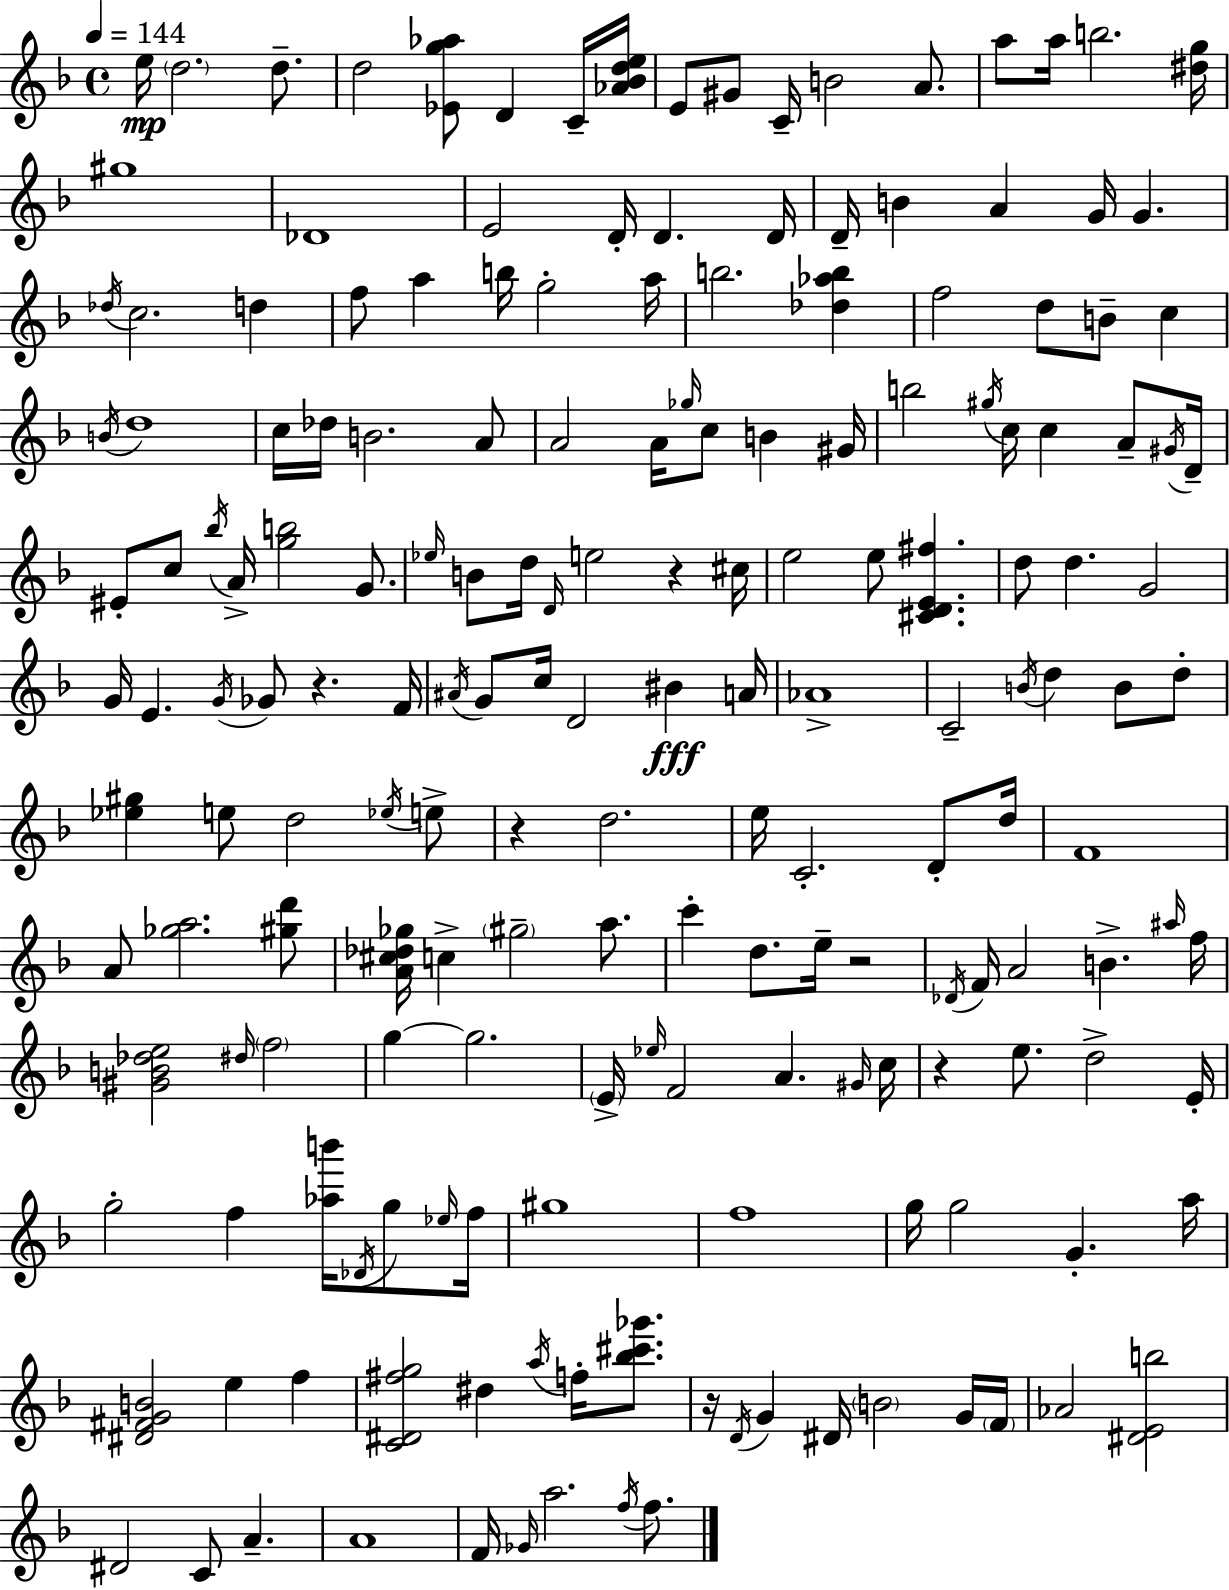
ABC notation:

X:1
T:
M:C
L:1/8
Q:1/4=144
K:F
!mp!e/2 d6 !tenuto!d3/2 | d4 [_Eg_a] D2 !tenuto!C/2 [_ABd=e]/2 | E ^G !tenuto!C/2 =B4 A3/2 | a a/2 =b6 [^dg]/2 |
^g8 | _D8 | E4 .D/2 D3 D/2 | !tenuto!D/2 =B2 A2 G/2 G3 |
{/_d/2} c6 =d2 | f a2 =b/2 .g4 a/2 | =b6 [_d_a=b]2 | f4 d !tenuto!=B c2 |
{/=B/2} d8 | c/2 _d/2 =B6 A | A4 A/2 {_g/2} c =B2 ^G/2 | =b4 {/^g/2} c/2 c2 !tenuto!A {/^G/2} !tenuto!D/2 |
.^E c {/b/2} !accent!A/2 [g=b]4 G3/2 | {_e/2} =B d/2 {D/2} =e4 z2 ^c/2 | e4 e [^CDE^f]3 | d d3 G4 |
G/2 E3 {/G/2} _G z3 F/2 | {/^A/2} G c/2 D4 !fff!^B2 =A/2 | !accent!_A8 | !tenuto!C4 {/=B/2} d2 =B .d |
[_e^g]2 =e d4 {/_e/2} !accent!=e | z2 d6 | e/2 .C6 .D d/2 | F8 |
A [_ga]6 [^gd'] | [A^c_d_g]/2 !accent!=c2 !tenuto!^g4 a3/2 | .c'2 d3/2 !tenuto!e/2 z4 | {/_D/2} F/2 A4 !accent!=B3 {^a/2} f/2 |
[^G=B_de]4 {^d/2} f4 | g2- g6 | !accent!E/2 {_e/2} F4 A3 {^G/2} c/2 | z2 e3/2 !accent!d4 .E/2 |
.g4 f2 [_a=b']/2 {/_D/2} g {_e/2} f/2 | ^g8 | f8 | g/2 g4 .G3 a/2 |
[^D^FG=B]4 e2 =f2 | [C^D^fg]4 ^d2 {/a/2} .=f/2 [b^c'_g']3/2 | z/2 {/D/2} G2 ^D/2 =B4 G/2 F/2 | _A4 [^DE=b]4 |
^D4 C !tenuto!A3 | A8 | F/2 {_G/2} a6 {/f/2} f3/2 |]